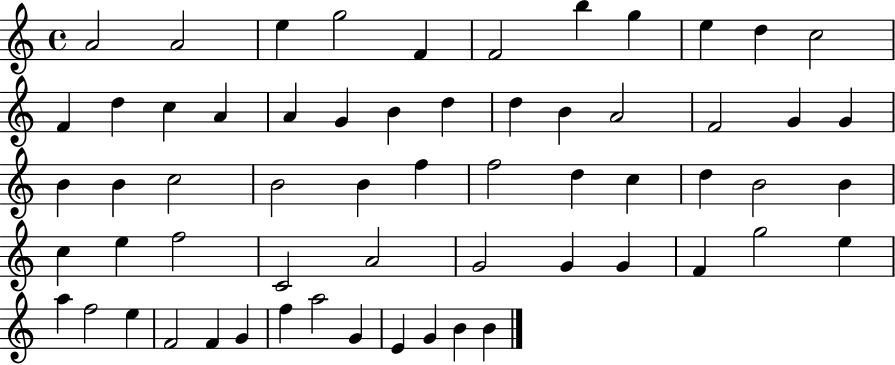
{
  \clef treble
  \time 4/4
  \defaultTimeSignature
  \key c \major
  a'2 a'2 | e''4 g''2 f'4 | f'2 b''4 g''4 | e''4 d''4 c''2 | \break f'4 d''4 c''4 a'4 | a'4 g'4 b'4 d''4 | d''4 b'4 a'2 | f'2 g'4 g'4 | \break b'4 b'4 c''2 | b'2 b'4 f''4 | f''2 d''4 c''4 | d''4 b'2 b'4 | \break c''4 e''4 f''2 | c'2 a'2 | g'2 g'4 g'4 | f'4 g''2 e''4 | \break a''4 f''2 e''4 | f'2 f'4 g'4 | f''4 a''2 g'4 | e'4 g'4 b'4 b'4 | \break \bar "|."
}